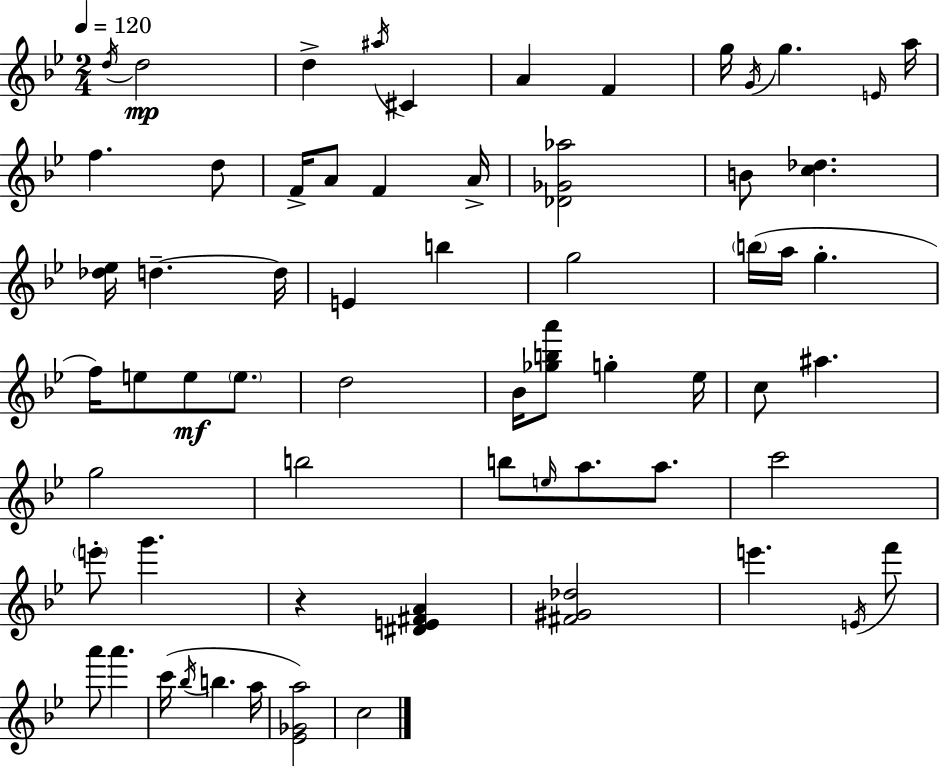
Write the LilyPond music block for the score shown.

{
  \clef treble
  \numericTimeSignature
  \time 2/4
  \key bes \major
  \tempo 4 = 120
  \acciaccatura { d''16 }\mp d''2 | d''4-> \acciaccatura { ais''16 } cis'4 | a'4 f'4 | g''16 \acciaccatura { g'16 } g''4. \grace { e'16 } a''16 | \break f''4. d''8 | f'16-> a'8 f'4 a'16-> | <des' ges' aes''>2 | b'8 <c'' des''>4. | \break <des'' ees''>16 d''4.--~ d''16 | e'4 b''4 | g''2 | \parenthesize b''16( a''16 g''4.-. | \break f''16) e''8 e''8\mf \parenthesize e''8. | d''2 | bes'16 <ges'' b'' a'''>8 g''4-. ees''16 | c''8 ais''4. | \break g''2 | b''2 | b''8 \grace { e''16 } a''8. a''8. | c'''2 | \break \parenthesize e'''8-. g'''4. | r4 <dis' e' fis' a'>4 | <fis' gis' des''>2 | e'''4. \acciaccatura { e'16 } f'''8 | \break a'''8 a'''4. | c'''16( \acciaccatura { bes''16 } b''4. a''16 | <ees' ges' a''>2) | c''2 | \break \bar "|."
}